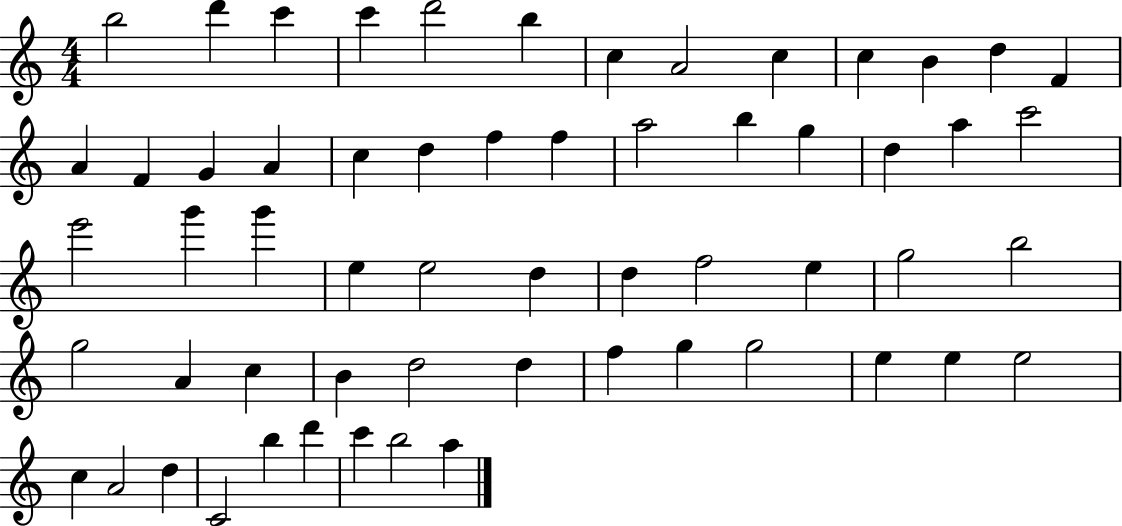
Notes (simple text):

B5/h D6/q C6/q C6/q D6/h B5/q C5/q A4/h C5/q C5/q B4/q D5/q F4/q A4/q F4/q G4/q A4/q C5/q D5/q F5/q F5/q A5/h B5/q G5/q D5/q A5/q C6/h E6/h G6/q G6/q E5/q E5/h D5/q D5/q F5/h E5/q G5/h B5/h G5/h A4/q C5/q B4/q D5/h D5/q F5/q G5/q G5/h E5/q E5/q E5/h C5/q A4/h D5/q C4/h B5/q D6/q C6/q B5/h A5/q